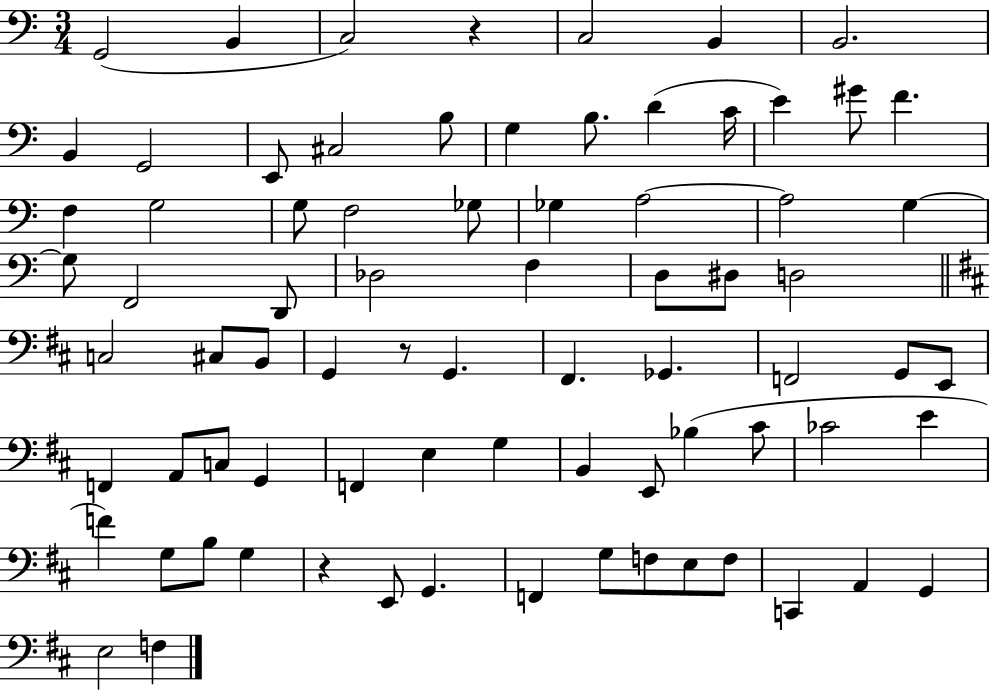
X:1
T:
M:3/4
L:1/8
K:C clef=bass
(G,,4 B,,2 | C,4) z2 | C,4 B,,2 | B,,6 |
B,,2 G,,4 | E,, ^C,4 B, | G,2 B,3/2 (D2 C/2 | E2) ^G F3 |
F,2 G,4 | G, F,4 _G, | _G,2 A,4- | A,4 G,2- |
G, F,,4 D,, | _D,4 F,2 | D, ^D, =D,4 ||
K:Bm clef=bass
=C,4 ^C, B,, | G,,2 z G,,3 | F,,3 _G,,3 | =F,,4 G,, E,, |
=F,,2 A,, =C, G,,2 | =F,,2 E,2 G,2 | B,,2 E,, (_B,2 C | _C4 E2 |
=F2) G, B, G,2 | z2 E,, G,,3 | =F,,2 G, =F, E, =F, | =C,,2 A,,2 G,,2 |
E,4 =F,2 |]